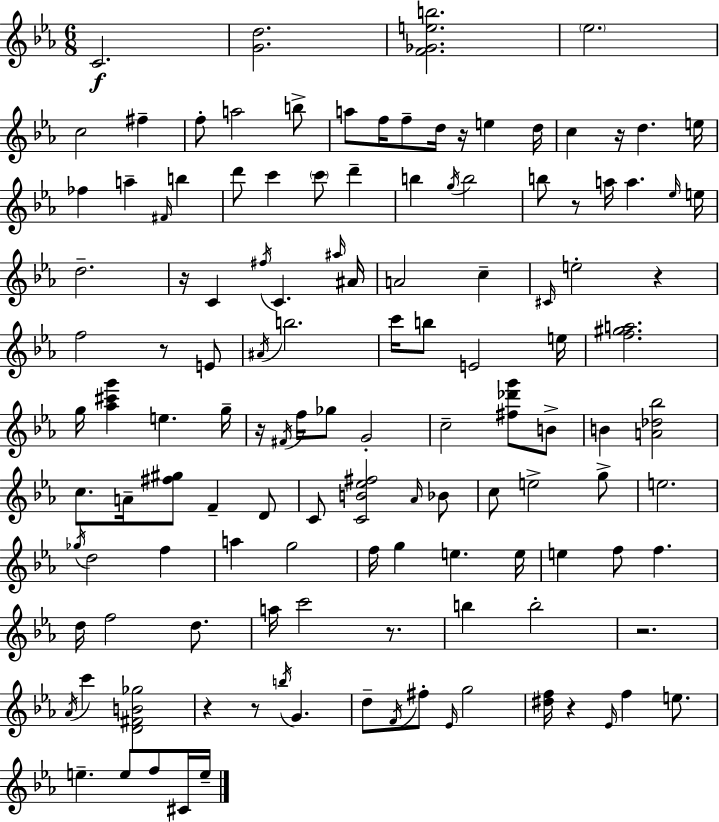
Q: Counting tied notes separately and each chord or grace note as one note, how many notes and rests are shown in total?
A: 129